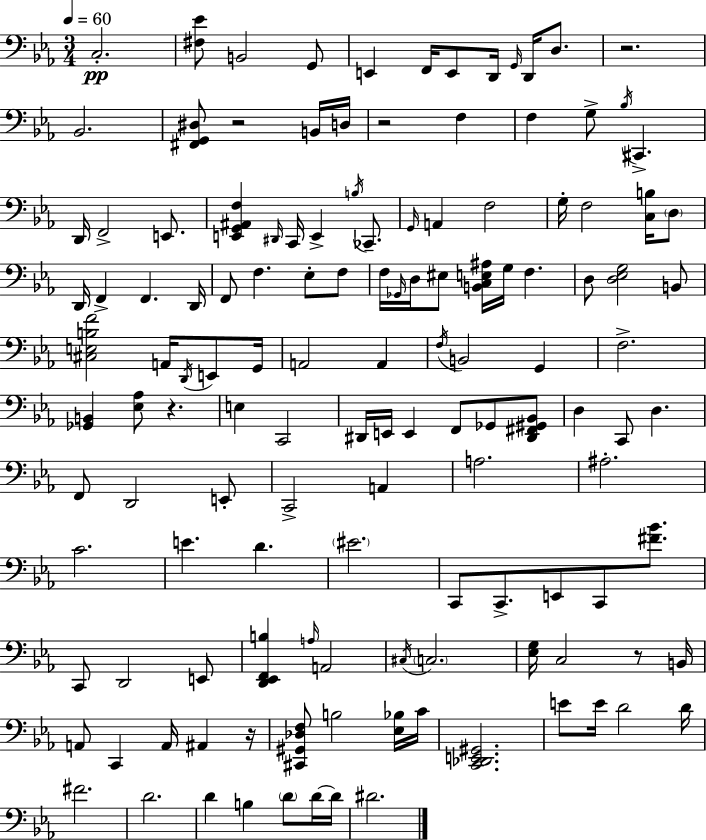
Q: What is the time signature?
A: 3/4